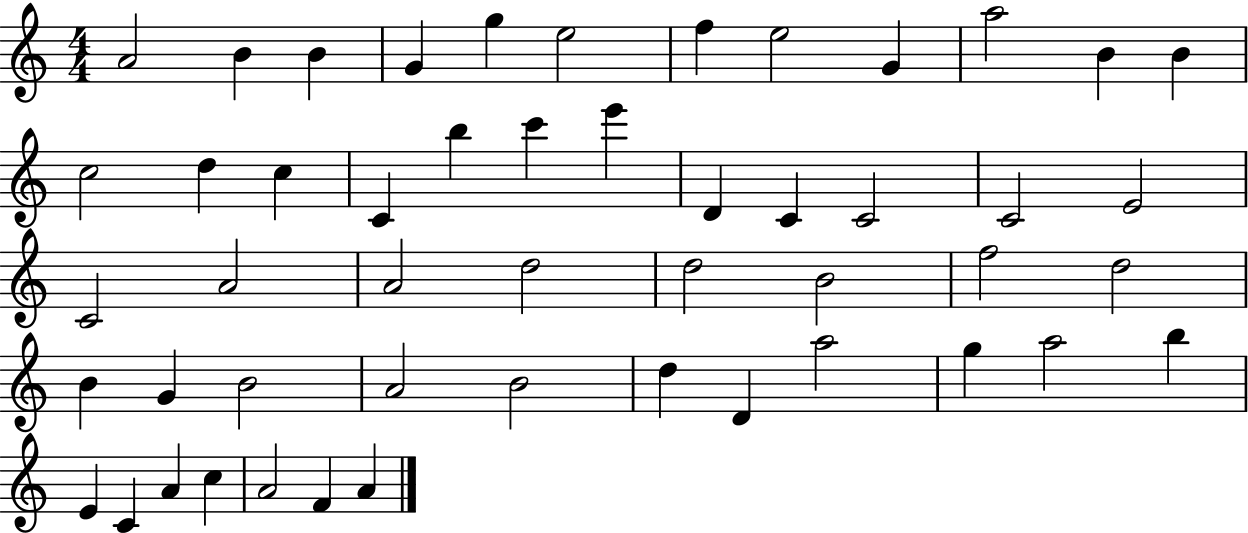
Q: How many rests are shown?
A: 0